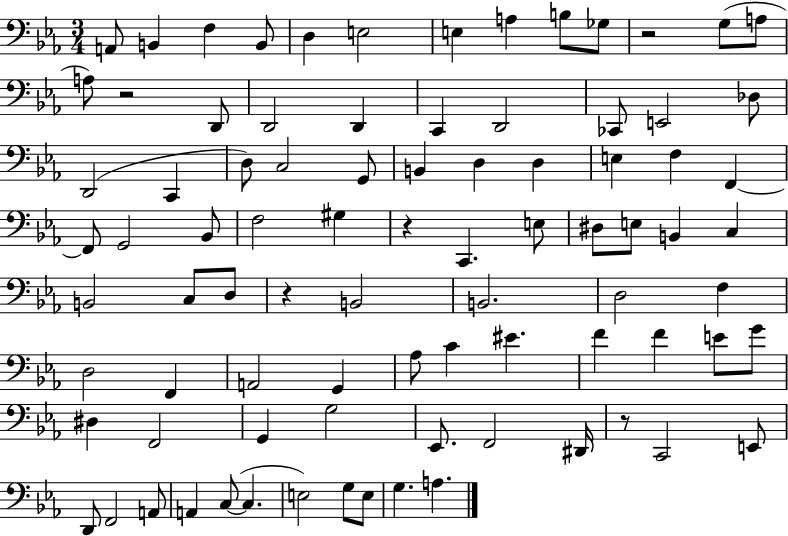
A2/e B2/q F3/q B2/e D3/q E3/h E3/q A3/q B3/e Gb3/e R/h G3/e A3/e A3/e R/h D2/e D2/h D2/q C2/q D2/h Cb2/e E2/h Db3/e D2/h C2/q D3/e C3/h G2/e B2/q D3/q D3/q E3/q F3/q F2/q F2/e G2/h Bb2/e F3/h G#3/q R/q C2/q. E3/e D#3/e E3/e B2/q C3/q B2/h C3/e D3/e R/q B2/h B2/h. D3/h F3/q D3/h F2/q A2/h G2/q Ab3/e C4/q E#4/q. F4/q F4/q E4/e G4/e D#3/q F2/h G2/q G3/h Eb2/e. F2/h D#2/s R/e C2/h E2/e D2/e F2/h A2/e A2/q C3/e C3/q. E3/h G3/e E3/e G3/q. A3/q.